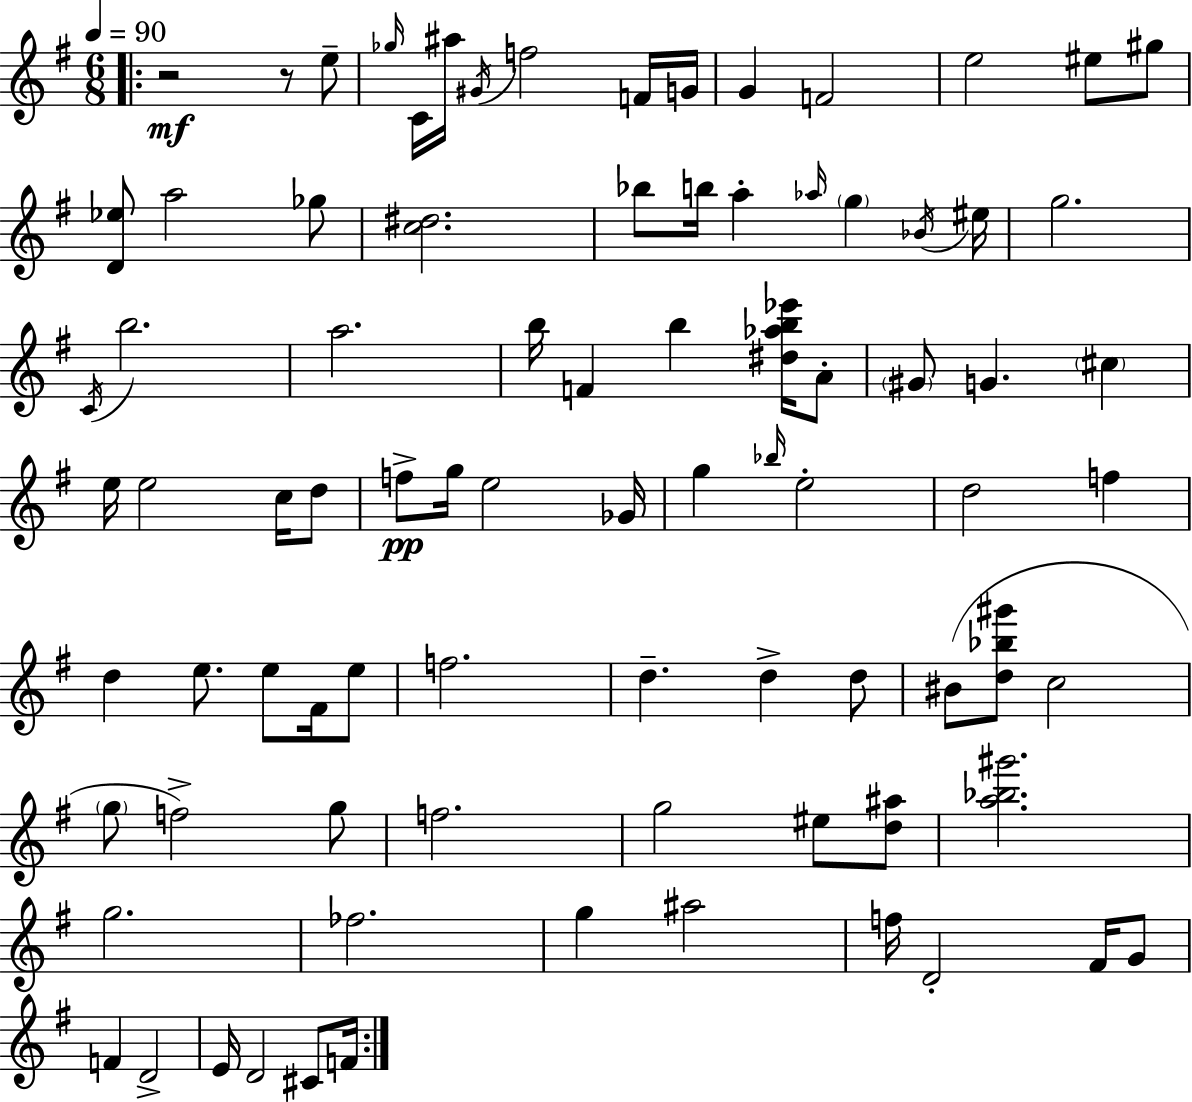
R/h R/e E5/e {Gb5/s} C4/s A#5/s {G#4/s} F5/h F4/s G4/s G4/q F4/h E5/h E#5/e G#5/e [D4,Eb5]/e A5/h Gb5/e [C5,D#5]/h. Bb5/e B5/s A5/q {Ab5/s} G5/q {Bb4/s} E#5/s G5/h. {C4/s} B5/h. A5/h. B5/s F4/q B5/q [D#5,Ab5,B5,Eb6]/s A4/e G#4/e G4/q. C#5/q E5/s E5/h C5/s D5/e F5/e G5/s E5/h Gb4/s G5/q {Bb5/s} E5/h D5/h F5/q D5/q E5/e. E5/e F#4/s E5/e F5/h. D5/q. D5/q D5/e B#4/e [D5,Bb5,G#6]/e C5/h G5/e F5/h G5/e F5/h. G5/h E#5/e [D5,A#5]/e [A5,Bb5,G#6]/h. G5/h. Fb5/h. G5/q A#5/h F5/s D4/h F#4/s G4/e F4/q D4/h E4/s D4/h C#4/e F4/s